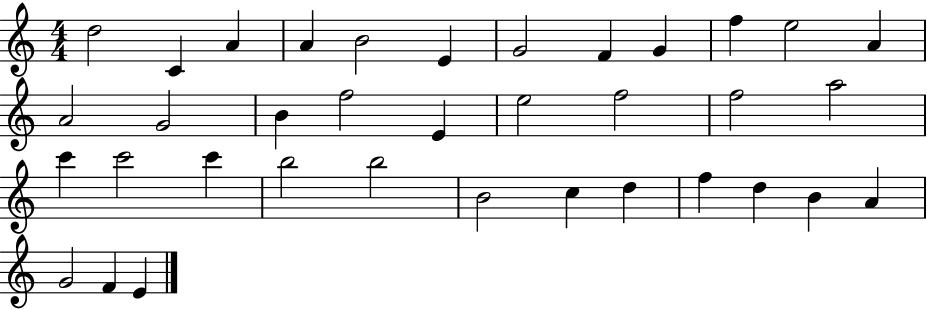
{
  \clef treble
  \numericTimeSignature
  \time 4/4
  \key c \major
  d''2 c'4 a'4 | a'4 b'2 e'4 | g'2 f'4 g'4 | f''4 e''2 a'4 | \break a'2 g'2 | b'4 f''2 e'4 | e''2 f''2 | f''2 a''2 | \break c'''4 c'''2 c'''4 | b''2 b''2 | b'2 c''4 d''4 | f''4 d''4 b'4 a'4 | \break g'2 f'4 e'4 | \bar "|."
}